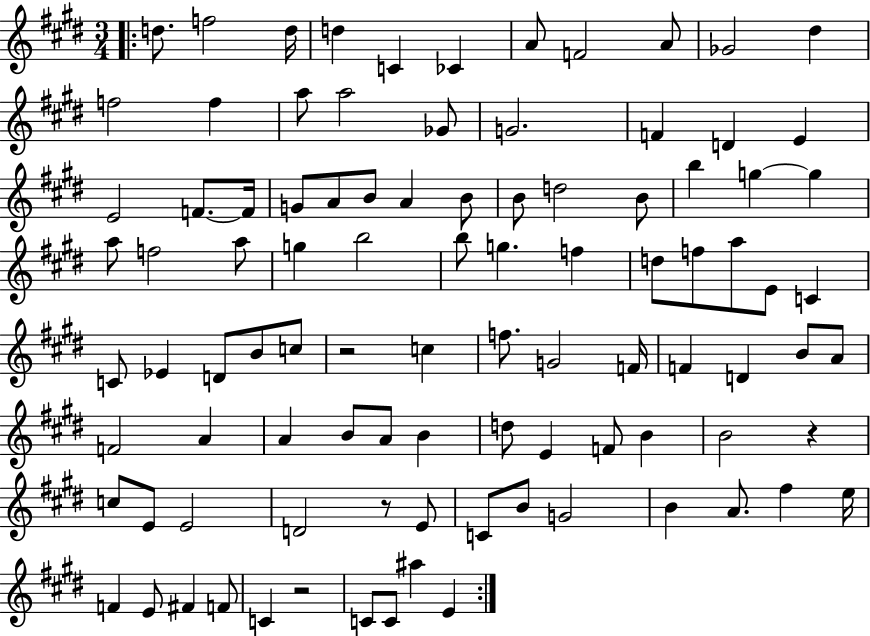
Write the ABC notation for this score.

X:1
T:
M:3/4
L:1/8
K:E
|: =d3/2 =f4 =d/2 | =d2 =C2 _C2 | A =F4 A | _G4 d2 |
=f4 =f2 | a a4 _G | =G6 | =F2 =D2 E2 |
E4 =F3/2- =F/2 | =G A B A2 B | B =d4 B | b2 =g2- =g2 |
a =f4 a | =g2 b4 | b =g3 =f2 | =d =f a E =C2 |
=C _E2 =D B =c | z4 =c2 | =f3/2 =G4 =F/2 | =F2 =D2 B A |
=F4 A2 | A2 B A B2 | =d E2 =F B2 | B4 z2 |
=c E E4 | =D4 z E | =C B =G4 | B2 A3/2 f2 e/2 |
=F2 E ^F2 =F | =C2 z4 | =C =C ^a2 E2 :|